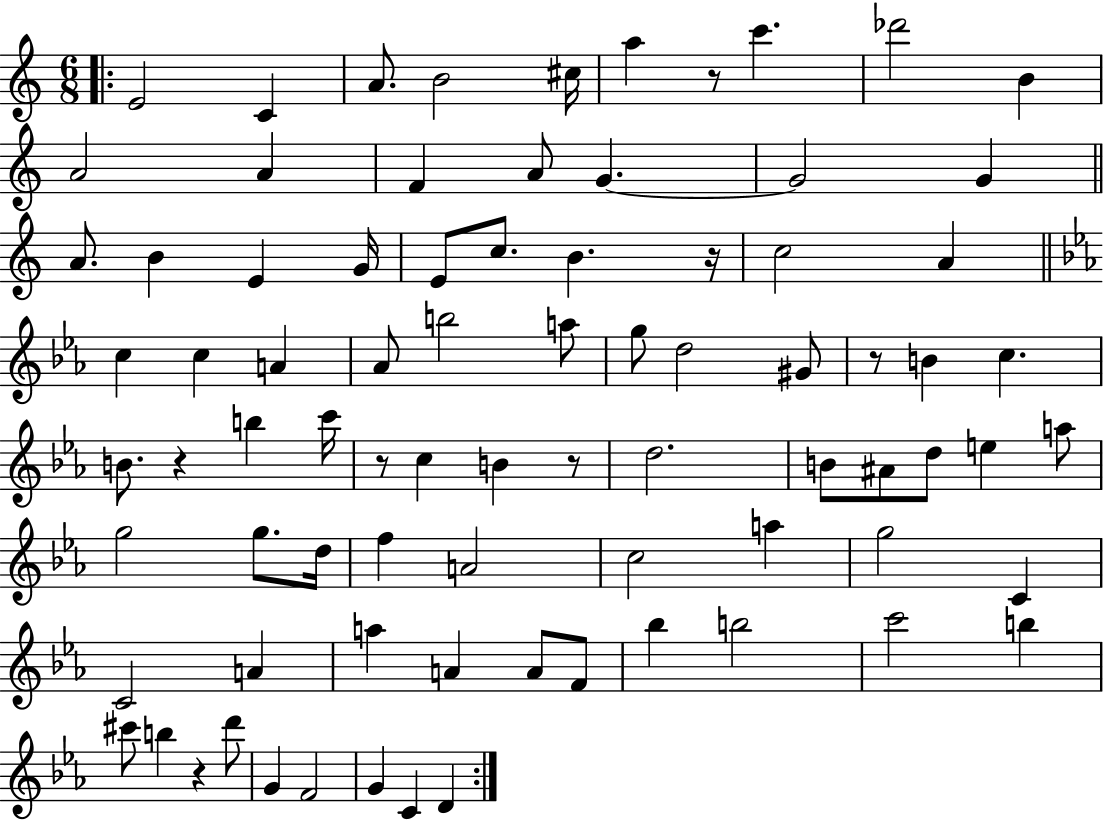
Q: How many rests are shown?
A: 7